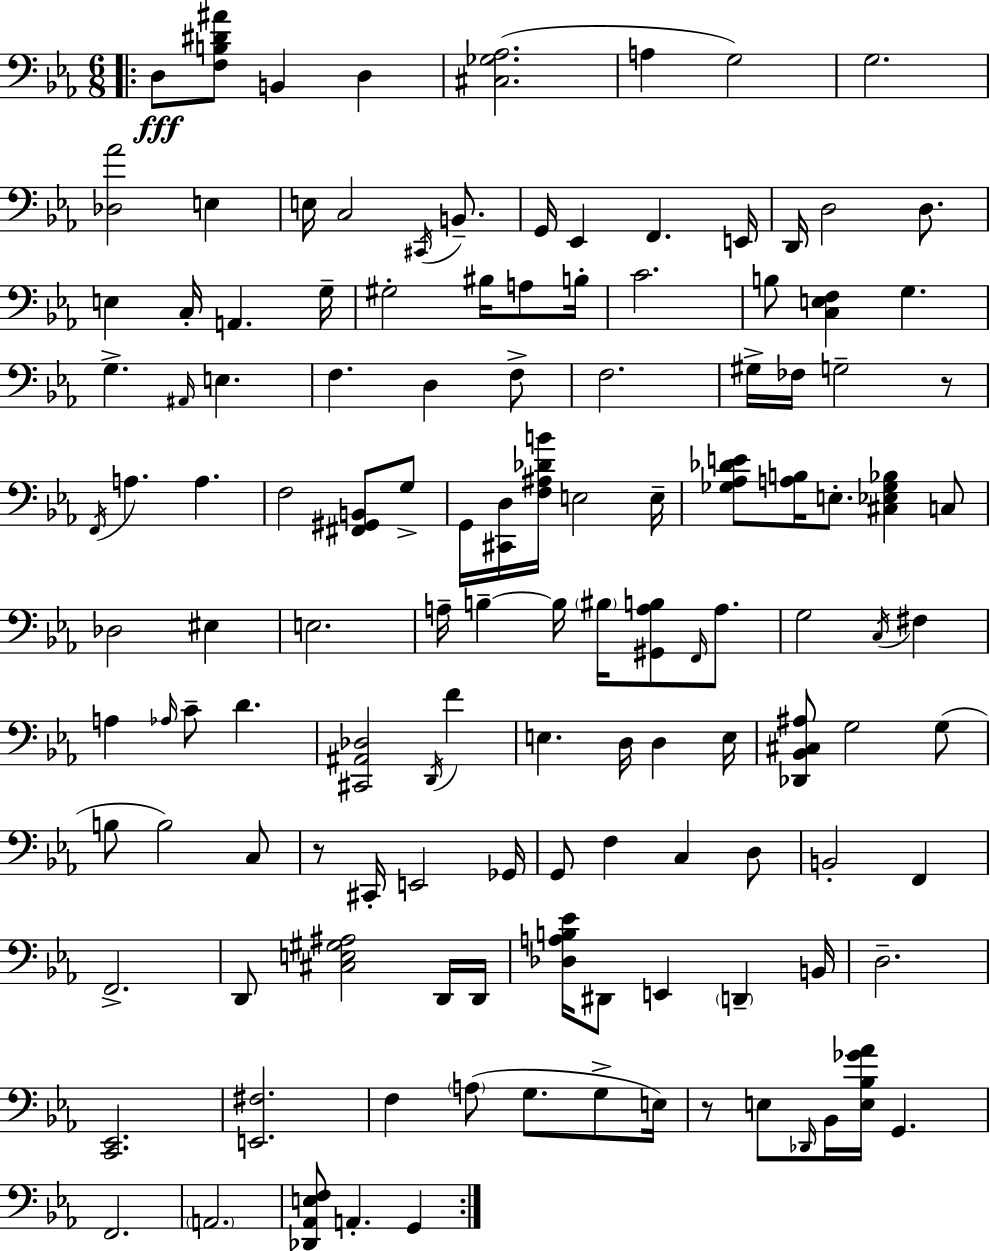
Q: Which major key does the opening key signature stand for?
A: Eb major